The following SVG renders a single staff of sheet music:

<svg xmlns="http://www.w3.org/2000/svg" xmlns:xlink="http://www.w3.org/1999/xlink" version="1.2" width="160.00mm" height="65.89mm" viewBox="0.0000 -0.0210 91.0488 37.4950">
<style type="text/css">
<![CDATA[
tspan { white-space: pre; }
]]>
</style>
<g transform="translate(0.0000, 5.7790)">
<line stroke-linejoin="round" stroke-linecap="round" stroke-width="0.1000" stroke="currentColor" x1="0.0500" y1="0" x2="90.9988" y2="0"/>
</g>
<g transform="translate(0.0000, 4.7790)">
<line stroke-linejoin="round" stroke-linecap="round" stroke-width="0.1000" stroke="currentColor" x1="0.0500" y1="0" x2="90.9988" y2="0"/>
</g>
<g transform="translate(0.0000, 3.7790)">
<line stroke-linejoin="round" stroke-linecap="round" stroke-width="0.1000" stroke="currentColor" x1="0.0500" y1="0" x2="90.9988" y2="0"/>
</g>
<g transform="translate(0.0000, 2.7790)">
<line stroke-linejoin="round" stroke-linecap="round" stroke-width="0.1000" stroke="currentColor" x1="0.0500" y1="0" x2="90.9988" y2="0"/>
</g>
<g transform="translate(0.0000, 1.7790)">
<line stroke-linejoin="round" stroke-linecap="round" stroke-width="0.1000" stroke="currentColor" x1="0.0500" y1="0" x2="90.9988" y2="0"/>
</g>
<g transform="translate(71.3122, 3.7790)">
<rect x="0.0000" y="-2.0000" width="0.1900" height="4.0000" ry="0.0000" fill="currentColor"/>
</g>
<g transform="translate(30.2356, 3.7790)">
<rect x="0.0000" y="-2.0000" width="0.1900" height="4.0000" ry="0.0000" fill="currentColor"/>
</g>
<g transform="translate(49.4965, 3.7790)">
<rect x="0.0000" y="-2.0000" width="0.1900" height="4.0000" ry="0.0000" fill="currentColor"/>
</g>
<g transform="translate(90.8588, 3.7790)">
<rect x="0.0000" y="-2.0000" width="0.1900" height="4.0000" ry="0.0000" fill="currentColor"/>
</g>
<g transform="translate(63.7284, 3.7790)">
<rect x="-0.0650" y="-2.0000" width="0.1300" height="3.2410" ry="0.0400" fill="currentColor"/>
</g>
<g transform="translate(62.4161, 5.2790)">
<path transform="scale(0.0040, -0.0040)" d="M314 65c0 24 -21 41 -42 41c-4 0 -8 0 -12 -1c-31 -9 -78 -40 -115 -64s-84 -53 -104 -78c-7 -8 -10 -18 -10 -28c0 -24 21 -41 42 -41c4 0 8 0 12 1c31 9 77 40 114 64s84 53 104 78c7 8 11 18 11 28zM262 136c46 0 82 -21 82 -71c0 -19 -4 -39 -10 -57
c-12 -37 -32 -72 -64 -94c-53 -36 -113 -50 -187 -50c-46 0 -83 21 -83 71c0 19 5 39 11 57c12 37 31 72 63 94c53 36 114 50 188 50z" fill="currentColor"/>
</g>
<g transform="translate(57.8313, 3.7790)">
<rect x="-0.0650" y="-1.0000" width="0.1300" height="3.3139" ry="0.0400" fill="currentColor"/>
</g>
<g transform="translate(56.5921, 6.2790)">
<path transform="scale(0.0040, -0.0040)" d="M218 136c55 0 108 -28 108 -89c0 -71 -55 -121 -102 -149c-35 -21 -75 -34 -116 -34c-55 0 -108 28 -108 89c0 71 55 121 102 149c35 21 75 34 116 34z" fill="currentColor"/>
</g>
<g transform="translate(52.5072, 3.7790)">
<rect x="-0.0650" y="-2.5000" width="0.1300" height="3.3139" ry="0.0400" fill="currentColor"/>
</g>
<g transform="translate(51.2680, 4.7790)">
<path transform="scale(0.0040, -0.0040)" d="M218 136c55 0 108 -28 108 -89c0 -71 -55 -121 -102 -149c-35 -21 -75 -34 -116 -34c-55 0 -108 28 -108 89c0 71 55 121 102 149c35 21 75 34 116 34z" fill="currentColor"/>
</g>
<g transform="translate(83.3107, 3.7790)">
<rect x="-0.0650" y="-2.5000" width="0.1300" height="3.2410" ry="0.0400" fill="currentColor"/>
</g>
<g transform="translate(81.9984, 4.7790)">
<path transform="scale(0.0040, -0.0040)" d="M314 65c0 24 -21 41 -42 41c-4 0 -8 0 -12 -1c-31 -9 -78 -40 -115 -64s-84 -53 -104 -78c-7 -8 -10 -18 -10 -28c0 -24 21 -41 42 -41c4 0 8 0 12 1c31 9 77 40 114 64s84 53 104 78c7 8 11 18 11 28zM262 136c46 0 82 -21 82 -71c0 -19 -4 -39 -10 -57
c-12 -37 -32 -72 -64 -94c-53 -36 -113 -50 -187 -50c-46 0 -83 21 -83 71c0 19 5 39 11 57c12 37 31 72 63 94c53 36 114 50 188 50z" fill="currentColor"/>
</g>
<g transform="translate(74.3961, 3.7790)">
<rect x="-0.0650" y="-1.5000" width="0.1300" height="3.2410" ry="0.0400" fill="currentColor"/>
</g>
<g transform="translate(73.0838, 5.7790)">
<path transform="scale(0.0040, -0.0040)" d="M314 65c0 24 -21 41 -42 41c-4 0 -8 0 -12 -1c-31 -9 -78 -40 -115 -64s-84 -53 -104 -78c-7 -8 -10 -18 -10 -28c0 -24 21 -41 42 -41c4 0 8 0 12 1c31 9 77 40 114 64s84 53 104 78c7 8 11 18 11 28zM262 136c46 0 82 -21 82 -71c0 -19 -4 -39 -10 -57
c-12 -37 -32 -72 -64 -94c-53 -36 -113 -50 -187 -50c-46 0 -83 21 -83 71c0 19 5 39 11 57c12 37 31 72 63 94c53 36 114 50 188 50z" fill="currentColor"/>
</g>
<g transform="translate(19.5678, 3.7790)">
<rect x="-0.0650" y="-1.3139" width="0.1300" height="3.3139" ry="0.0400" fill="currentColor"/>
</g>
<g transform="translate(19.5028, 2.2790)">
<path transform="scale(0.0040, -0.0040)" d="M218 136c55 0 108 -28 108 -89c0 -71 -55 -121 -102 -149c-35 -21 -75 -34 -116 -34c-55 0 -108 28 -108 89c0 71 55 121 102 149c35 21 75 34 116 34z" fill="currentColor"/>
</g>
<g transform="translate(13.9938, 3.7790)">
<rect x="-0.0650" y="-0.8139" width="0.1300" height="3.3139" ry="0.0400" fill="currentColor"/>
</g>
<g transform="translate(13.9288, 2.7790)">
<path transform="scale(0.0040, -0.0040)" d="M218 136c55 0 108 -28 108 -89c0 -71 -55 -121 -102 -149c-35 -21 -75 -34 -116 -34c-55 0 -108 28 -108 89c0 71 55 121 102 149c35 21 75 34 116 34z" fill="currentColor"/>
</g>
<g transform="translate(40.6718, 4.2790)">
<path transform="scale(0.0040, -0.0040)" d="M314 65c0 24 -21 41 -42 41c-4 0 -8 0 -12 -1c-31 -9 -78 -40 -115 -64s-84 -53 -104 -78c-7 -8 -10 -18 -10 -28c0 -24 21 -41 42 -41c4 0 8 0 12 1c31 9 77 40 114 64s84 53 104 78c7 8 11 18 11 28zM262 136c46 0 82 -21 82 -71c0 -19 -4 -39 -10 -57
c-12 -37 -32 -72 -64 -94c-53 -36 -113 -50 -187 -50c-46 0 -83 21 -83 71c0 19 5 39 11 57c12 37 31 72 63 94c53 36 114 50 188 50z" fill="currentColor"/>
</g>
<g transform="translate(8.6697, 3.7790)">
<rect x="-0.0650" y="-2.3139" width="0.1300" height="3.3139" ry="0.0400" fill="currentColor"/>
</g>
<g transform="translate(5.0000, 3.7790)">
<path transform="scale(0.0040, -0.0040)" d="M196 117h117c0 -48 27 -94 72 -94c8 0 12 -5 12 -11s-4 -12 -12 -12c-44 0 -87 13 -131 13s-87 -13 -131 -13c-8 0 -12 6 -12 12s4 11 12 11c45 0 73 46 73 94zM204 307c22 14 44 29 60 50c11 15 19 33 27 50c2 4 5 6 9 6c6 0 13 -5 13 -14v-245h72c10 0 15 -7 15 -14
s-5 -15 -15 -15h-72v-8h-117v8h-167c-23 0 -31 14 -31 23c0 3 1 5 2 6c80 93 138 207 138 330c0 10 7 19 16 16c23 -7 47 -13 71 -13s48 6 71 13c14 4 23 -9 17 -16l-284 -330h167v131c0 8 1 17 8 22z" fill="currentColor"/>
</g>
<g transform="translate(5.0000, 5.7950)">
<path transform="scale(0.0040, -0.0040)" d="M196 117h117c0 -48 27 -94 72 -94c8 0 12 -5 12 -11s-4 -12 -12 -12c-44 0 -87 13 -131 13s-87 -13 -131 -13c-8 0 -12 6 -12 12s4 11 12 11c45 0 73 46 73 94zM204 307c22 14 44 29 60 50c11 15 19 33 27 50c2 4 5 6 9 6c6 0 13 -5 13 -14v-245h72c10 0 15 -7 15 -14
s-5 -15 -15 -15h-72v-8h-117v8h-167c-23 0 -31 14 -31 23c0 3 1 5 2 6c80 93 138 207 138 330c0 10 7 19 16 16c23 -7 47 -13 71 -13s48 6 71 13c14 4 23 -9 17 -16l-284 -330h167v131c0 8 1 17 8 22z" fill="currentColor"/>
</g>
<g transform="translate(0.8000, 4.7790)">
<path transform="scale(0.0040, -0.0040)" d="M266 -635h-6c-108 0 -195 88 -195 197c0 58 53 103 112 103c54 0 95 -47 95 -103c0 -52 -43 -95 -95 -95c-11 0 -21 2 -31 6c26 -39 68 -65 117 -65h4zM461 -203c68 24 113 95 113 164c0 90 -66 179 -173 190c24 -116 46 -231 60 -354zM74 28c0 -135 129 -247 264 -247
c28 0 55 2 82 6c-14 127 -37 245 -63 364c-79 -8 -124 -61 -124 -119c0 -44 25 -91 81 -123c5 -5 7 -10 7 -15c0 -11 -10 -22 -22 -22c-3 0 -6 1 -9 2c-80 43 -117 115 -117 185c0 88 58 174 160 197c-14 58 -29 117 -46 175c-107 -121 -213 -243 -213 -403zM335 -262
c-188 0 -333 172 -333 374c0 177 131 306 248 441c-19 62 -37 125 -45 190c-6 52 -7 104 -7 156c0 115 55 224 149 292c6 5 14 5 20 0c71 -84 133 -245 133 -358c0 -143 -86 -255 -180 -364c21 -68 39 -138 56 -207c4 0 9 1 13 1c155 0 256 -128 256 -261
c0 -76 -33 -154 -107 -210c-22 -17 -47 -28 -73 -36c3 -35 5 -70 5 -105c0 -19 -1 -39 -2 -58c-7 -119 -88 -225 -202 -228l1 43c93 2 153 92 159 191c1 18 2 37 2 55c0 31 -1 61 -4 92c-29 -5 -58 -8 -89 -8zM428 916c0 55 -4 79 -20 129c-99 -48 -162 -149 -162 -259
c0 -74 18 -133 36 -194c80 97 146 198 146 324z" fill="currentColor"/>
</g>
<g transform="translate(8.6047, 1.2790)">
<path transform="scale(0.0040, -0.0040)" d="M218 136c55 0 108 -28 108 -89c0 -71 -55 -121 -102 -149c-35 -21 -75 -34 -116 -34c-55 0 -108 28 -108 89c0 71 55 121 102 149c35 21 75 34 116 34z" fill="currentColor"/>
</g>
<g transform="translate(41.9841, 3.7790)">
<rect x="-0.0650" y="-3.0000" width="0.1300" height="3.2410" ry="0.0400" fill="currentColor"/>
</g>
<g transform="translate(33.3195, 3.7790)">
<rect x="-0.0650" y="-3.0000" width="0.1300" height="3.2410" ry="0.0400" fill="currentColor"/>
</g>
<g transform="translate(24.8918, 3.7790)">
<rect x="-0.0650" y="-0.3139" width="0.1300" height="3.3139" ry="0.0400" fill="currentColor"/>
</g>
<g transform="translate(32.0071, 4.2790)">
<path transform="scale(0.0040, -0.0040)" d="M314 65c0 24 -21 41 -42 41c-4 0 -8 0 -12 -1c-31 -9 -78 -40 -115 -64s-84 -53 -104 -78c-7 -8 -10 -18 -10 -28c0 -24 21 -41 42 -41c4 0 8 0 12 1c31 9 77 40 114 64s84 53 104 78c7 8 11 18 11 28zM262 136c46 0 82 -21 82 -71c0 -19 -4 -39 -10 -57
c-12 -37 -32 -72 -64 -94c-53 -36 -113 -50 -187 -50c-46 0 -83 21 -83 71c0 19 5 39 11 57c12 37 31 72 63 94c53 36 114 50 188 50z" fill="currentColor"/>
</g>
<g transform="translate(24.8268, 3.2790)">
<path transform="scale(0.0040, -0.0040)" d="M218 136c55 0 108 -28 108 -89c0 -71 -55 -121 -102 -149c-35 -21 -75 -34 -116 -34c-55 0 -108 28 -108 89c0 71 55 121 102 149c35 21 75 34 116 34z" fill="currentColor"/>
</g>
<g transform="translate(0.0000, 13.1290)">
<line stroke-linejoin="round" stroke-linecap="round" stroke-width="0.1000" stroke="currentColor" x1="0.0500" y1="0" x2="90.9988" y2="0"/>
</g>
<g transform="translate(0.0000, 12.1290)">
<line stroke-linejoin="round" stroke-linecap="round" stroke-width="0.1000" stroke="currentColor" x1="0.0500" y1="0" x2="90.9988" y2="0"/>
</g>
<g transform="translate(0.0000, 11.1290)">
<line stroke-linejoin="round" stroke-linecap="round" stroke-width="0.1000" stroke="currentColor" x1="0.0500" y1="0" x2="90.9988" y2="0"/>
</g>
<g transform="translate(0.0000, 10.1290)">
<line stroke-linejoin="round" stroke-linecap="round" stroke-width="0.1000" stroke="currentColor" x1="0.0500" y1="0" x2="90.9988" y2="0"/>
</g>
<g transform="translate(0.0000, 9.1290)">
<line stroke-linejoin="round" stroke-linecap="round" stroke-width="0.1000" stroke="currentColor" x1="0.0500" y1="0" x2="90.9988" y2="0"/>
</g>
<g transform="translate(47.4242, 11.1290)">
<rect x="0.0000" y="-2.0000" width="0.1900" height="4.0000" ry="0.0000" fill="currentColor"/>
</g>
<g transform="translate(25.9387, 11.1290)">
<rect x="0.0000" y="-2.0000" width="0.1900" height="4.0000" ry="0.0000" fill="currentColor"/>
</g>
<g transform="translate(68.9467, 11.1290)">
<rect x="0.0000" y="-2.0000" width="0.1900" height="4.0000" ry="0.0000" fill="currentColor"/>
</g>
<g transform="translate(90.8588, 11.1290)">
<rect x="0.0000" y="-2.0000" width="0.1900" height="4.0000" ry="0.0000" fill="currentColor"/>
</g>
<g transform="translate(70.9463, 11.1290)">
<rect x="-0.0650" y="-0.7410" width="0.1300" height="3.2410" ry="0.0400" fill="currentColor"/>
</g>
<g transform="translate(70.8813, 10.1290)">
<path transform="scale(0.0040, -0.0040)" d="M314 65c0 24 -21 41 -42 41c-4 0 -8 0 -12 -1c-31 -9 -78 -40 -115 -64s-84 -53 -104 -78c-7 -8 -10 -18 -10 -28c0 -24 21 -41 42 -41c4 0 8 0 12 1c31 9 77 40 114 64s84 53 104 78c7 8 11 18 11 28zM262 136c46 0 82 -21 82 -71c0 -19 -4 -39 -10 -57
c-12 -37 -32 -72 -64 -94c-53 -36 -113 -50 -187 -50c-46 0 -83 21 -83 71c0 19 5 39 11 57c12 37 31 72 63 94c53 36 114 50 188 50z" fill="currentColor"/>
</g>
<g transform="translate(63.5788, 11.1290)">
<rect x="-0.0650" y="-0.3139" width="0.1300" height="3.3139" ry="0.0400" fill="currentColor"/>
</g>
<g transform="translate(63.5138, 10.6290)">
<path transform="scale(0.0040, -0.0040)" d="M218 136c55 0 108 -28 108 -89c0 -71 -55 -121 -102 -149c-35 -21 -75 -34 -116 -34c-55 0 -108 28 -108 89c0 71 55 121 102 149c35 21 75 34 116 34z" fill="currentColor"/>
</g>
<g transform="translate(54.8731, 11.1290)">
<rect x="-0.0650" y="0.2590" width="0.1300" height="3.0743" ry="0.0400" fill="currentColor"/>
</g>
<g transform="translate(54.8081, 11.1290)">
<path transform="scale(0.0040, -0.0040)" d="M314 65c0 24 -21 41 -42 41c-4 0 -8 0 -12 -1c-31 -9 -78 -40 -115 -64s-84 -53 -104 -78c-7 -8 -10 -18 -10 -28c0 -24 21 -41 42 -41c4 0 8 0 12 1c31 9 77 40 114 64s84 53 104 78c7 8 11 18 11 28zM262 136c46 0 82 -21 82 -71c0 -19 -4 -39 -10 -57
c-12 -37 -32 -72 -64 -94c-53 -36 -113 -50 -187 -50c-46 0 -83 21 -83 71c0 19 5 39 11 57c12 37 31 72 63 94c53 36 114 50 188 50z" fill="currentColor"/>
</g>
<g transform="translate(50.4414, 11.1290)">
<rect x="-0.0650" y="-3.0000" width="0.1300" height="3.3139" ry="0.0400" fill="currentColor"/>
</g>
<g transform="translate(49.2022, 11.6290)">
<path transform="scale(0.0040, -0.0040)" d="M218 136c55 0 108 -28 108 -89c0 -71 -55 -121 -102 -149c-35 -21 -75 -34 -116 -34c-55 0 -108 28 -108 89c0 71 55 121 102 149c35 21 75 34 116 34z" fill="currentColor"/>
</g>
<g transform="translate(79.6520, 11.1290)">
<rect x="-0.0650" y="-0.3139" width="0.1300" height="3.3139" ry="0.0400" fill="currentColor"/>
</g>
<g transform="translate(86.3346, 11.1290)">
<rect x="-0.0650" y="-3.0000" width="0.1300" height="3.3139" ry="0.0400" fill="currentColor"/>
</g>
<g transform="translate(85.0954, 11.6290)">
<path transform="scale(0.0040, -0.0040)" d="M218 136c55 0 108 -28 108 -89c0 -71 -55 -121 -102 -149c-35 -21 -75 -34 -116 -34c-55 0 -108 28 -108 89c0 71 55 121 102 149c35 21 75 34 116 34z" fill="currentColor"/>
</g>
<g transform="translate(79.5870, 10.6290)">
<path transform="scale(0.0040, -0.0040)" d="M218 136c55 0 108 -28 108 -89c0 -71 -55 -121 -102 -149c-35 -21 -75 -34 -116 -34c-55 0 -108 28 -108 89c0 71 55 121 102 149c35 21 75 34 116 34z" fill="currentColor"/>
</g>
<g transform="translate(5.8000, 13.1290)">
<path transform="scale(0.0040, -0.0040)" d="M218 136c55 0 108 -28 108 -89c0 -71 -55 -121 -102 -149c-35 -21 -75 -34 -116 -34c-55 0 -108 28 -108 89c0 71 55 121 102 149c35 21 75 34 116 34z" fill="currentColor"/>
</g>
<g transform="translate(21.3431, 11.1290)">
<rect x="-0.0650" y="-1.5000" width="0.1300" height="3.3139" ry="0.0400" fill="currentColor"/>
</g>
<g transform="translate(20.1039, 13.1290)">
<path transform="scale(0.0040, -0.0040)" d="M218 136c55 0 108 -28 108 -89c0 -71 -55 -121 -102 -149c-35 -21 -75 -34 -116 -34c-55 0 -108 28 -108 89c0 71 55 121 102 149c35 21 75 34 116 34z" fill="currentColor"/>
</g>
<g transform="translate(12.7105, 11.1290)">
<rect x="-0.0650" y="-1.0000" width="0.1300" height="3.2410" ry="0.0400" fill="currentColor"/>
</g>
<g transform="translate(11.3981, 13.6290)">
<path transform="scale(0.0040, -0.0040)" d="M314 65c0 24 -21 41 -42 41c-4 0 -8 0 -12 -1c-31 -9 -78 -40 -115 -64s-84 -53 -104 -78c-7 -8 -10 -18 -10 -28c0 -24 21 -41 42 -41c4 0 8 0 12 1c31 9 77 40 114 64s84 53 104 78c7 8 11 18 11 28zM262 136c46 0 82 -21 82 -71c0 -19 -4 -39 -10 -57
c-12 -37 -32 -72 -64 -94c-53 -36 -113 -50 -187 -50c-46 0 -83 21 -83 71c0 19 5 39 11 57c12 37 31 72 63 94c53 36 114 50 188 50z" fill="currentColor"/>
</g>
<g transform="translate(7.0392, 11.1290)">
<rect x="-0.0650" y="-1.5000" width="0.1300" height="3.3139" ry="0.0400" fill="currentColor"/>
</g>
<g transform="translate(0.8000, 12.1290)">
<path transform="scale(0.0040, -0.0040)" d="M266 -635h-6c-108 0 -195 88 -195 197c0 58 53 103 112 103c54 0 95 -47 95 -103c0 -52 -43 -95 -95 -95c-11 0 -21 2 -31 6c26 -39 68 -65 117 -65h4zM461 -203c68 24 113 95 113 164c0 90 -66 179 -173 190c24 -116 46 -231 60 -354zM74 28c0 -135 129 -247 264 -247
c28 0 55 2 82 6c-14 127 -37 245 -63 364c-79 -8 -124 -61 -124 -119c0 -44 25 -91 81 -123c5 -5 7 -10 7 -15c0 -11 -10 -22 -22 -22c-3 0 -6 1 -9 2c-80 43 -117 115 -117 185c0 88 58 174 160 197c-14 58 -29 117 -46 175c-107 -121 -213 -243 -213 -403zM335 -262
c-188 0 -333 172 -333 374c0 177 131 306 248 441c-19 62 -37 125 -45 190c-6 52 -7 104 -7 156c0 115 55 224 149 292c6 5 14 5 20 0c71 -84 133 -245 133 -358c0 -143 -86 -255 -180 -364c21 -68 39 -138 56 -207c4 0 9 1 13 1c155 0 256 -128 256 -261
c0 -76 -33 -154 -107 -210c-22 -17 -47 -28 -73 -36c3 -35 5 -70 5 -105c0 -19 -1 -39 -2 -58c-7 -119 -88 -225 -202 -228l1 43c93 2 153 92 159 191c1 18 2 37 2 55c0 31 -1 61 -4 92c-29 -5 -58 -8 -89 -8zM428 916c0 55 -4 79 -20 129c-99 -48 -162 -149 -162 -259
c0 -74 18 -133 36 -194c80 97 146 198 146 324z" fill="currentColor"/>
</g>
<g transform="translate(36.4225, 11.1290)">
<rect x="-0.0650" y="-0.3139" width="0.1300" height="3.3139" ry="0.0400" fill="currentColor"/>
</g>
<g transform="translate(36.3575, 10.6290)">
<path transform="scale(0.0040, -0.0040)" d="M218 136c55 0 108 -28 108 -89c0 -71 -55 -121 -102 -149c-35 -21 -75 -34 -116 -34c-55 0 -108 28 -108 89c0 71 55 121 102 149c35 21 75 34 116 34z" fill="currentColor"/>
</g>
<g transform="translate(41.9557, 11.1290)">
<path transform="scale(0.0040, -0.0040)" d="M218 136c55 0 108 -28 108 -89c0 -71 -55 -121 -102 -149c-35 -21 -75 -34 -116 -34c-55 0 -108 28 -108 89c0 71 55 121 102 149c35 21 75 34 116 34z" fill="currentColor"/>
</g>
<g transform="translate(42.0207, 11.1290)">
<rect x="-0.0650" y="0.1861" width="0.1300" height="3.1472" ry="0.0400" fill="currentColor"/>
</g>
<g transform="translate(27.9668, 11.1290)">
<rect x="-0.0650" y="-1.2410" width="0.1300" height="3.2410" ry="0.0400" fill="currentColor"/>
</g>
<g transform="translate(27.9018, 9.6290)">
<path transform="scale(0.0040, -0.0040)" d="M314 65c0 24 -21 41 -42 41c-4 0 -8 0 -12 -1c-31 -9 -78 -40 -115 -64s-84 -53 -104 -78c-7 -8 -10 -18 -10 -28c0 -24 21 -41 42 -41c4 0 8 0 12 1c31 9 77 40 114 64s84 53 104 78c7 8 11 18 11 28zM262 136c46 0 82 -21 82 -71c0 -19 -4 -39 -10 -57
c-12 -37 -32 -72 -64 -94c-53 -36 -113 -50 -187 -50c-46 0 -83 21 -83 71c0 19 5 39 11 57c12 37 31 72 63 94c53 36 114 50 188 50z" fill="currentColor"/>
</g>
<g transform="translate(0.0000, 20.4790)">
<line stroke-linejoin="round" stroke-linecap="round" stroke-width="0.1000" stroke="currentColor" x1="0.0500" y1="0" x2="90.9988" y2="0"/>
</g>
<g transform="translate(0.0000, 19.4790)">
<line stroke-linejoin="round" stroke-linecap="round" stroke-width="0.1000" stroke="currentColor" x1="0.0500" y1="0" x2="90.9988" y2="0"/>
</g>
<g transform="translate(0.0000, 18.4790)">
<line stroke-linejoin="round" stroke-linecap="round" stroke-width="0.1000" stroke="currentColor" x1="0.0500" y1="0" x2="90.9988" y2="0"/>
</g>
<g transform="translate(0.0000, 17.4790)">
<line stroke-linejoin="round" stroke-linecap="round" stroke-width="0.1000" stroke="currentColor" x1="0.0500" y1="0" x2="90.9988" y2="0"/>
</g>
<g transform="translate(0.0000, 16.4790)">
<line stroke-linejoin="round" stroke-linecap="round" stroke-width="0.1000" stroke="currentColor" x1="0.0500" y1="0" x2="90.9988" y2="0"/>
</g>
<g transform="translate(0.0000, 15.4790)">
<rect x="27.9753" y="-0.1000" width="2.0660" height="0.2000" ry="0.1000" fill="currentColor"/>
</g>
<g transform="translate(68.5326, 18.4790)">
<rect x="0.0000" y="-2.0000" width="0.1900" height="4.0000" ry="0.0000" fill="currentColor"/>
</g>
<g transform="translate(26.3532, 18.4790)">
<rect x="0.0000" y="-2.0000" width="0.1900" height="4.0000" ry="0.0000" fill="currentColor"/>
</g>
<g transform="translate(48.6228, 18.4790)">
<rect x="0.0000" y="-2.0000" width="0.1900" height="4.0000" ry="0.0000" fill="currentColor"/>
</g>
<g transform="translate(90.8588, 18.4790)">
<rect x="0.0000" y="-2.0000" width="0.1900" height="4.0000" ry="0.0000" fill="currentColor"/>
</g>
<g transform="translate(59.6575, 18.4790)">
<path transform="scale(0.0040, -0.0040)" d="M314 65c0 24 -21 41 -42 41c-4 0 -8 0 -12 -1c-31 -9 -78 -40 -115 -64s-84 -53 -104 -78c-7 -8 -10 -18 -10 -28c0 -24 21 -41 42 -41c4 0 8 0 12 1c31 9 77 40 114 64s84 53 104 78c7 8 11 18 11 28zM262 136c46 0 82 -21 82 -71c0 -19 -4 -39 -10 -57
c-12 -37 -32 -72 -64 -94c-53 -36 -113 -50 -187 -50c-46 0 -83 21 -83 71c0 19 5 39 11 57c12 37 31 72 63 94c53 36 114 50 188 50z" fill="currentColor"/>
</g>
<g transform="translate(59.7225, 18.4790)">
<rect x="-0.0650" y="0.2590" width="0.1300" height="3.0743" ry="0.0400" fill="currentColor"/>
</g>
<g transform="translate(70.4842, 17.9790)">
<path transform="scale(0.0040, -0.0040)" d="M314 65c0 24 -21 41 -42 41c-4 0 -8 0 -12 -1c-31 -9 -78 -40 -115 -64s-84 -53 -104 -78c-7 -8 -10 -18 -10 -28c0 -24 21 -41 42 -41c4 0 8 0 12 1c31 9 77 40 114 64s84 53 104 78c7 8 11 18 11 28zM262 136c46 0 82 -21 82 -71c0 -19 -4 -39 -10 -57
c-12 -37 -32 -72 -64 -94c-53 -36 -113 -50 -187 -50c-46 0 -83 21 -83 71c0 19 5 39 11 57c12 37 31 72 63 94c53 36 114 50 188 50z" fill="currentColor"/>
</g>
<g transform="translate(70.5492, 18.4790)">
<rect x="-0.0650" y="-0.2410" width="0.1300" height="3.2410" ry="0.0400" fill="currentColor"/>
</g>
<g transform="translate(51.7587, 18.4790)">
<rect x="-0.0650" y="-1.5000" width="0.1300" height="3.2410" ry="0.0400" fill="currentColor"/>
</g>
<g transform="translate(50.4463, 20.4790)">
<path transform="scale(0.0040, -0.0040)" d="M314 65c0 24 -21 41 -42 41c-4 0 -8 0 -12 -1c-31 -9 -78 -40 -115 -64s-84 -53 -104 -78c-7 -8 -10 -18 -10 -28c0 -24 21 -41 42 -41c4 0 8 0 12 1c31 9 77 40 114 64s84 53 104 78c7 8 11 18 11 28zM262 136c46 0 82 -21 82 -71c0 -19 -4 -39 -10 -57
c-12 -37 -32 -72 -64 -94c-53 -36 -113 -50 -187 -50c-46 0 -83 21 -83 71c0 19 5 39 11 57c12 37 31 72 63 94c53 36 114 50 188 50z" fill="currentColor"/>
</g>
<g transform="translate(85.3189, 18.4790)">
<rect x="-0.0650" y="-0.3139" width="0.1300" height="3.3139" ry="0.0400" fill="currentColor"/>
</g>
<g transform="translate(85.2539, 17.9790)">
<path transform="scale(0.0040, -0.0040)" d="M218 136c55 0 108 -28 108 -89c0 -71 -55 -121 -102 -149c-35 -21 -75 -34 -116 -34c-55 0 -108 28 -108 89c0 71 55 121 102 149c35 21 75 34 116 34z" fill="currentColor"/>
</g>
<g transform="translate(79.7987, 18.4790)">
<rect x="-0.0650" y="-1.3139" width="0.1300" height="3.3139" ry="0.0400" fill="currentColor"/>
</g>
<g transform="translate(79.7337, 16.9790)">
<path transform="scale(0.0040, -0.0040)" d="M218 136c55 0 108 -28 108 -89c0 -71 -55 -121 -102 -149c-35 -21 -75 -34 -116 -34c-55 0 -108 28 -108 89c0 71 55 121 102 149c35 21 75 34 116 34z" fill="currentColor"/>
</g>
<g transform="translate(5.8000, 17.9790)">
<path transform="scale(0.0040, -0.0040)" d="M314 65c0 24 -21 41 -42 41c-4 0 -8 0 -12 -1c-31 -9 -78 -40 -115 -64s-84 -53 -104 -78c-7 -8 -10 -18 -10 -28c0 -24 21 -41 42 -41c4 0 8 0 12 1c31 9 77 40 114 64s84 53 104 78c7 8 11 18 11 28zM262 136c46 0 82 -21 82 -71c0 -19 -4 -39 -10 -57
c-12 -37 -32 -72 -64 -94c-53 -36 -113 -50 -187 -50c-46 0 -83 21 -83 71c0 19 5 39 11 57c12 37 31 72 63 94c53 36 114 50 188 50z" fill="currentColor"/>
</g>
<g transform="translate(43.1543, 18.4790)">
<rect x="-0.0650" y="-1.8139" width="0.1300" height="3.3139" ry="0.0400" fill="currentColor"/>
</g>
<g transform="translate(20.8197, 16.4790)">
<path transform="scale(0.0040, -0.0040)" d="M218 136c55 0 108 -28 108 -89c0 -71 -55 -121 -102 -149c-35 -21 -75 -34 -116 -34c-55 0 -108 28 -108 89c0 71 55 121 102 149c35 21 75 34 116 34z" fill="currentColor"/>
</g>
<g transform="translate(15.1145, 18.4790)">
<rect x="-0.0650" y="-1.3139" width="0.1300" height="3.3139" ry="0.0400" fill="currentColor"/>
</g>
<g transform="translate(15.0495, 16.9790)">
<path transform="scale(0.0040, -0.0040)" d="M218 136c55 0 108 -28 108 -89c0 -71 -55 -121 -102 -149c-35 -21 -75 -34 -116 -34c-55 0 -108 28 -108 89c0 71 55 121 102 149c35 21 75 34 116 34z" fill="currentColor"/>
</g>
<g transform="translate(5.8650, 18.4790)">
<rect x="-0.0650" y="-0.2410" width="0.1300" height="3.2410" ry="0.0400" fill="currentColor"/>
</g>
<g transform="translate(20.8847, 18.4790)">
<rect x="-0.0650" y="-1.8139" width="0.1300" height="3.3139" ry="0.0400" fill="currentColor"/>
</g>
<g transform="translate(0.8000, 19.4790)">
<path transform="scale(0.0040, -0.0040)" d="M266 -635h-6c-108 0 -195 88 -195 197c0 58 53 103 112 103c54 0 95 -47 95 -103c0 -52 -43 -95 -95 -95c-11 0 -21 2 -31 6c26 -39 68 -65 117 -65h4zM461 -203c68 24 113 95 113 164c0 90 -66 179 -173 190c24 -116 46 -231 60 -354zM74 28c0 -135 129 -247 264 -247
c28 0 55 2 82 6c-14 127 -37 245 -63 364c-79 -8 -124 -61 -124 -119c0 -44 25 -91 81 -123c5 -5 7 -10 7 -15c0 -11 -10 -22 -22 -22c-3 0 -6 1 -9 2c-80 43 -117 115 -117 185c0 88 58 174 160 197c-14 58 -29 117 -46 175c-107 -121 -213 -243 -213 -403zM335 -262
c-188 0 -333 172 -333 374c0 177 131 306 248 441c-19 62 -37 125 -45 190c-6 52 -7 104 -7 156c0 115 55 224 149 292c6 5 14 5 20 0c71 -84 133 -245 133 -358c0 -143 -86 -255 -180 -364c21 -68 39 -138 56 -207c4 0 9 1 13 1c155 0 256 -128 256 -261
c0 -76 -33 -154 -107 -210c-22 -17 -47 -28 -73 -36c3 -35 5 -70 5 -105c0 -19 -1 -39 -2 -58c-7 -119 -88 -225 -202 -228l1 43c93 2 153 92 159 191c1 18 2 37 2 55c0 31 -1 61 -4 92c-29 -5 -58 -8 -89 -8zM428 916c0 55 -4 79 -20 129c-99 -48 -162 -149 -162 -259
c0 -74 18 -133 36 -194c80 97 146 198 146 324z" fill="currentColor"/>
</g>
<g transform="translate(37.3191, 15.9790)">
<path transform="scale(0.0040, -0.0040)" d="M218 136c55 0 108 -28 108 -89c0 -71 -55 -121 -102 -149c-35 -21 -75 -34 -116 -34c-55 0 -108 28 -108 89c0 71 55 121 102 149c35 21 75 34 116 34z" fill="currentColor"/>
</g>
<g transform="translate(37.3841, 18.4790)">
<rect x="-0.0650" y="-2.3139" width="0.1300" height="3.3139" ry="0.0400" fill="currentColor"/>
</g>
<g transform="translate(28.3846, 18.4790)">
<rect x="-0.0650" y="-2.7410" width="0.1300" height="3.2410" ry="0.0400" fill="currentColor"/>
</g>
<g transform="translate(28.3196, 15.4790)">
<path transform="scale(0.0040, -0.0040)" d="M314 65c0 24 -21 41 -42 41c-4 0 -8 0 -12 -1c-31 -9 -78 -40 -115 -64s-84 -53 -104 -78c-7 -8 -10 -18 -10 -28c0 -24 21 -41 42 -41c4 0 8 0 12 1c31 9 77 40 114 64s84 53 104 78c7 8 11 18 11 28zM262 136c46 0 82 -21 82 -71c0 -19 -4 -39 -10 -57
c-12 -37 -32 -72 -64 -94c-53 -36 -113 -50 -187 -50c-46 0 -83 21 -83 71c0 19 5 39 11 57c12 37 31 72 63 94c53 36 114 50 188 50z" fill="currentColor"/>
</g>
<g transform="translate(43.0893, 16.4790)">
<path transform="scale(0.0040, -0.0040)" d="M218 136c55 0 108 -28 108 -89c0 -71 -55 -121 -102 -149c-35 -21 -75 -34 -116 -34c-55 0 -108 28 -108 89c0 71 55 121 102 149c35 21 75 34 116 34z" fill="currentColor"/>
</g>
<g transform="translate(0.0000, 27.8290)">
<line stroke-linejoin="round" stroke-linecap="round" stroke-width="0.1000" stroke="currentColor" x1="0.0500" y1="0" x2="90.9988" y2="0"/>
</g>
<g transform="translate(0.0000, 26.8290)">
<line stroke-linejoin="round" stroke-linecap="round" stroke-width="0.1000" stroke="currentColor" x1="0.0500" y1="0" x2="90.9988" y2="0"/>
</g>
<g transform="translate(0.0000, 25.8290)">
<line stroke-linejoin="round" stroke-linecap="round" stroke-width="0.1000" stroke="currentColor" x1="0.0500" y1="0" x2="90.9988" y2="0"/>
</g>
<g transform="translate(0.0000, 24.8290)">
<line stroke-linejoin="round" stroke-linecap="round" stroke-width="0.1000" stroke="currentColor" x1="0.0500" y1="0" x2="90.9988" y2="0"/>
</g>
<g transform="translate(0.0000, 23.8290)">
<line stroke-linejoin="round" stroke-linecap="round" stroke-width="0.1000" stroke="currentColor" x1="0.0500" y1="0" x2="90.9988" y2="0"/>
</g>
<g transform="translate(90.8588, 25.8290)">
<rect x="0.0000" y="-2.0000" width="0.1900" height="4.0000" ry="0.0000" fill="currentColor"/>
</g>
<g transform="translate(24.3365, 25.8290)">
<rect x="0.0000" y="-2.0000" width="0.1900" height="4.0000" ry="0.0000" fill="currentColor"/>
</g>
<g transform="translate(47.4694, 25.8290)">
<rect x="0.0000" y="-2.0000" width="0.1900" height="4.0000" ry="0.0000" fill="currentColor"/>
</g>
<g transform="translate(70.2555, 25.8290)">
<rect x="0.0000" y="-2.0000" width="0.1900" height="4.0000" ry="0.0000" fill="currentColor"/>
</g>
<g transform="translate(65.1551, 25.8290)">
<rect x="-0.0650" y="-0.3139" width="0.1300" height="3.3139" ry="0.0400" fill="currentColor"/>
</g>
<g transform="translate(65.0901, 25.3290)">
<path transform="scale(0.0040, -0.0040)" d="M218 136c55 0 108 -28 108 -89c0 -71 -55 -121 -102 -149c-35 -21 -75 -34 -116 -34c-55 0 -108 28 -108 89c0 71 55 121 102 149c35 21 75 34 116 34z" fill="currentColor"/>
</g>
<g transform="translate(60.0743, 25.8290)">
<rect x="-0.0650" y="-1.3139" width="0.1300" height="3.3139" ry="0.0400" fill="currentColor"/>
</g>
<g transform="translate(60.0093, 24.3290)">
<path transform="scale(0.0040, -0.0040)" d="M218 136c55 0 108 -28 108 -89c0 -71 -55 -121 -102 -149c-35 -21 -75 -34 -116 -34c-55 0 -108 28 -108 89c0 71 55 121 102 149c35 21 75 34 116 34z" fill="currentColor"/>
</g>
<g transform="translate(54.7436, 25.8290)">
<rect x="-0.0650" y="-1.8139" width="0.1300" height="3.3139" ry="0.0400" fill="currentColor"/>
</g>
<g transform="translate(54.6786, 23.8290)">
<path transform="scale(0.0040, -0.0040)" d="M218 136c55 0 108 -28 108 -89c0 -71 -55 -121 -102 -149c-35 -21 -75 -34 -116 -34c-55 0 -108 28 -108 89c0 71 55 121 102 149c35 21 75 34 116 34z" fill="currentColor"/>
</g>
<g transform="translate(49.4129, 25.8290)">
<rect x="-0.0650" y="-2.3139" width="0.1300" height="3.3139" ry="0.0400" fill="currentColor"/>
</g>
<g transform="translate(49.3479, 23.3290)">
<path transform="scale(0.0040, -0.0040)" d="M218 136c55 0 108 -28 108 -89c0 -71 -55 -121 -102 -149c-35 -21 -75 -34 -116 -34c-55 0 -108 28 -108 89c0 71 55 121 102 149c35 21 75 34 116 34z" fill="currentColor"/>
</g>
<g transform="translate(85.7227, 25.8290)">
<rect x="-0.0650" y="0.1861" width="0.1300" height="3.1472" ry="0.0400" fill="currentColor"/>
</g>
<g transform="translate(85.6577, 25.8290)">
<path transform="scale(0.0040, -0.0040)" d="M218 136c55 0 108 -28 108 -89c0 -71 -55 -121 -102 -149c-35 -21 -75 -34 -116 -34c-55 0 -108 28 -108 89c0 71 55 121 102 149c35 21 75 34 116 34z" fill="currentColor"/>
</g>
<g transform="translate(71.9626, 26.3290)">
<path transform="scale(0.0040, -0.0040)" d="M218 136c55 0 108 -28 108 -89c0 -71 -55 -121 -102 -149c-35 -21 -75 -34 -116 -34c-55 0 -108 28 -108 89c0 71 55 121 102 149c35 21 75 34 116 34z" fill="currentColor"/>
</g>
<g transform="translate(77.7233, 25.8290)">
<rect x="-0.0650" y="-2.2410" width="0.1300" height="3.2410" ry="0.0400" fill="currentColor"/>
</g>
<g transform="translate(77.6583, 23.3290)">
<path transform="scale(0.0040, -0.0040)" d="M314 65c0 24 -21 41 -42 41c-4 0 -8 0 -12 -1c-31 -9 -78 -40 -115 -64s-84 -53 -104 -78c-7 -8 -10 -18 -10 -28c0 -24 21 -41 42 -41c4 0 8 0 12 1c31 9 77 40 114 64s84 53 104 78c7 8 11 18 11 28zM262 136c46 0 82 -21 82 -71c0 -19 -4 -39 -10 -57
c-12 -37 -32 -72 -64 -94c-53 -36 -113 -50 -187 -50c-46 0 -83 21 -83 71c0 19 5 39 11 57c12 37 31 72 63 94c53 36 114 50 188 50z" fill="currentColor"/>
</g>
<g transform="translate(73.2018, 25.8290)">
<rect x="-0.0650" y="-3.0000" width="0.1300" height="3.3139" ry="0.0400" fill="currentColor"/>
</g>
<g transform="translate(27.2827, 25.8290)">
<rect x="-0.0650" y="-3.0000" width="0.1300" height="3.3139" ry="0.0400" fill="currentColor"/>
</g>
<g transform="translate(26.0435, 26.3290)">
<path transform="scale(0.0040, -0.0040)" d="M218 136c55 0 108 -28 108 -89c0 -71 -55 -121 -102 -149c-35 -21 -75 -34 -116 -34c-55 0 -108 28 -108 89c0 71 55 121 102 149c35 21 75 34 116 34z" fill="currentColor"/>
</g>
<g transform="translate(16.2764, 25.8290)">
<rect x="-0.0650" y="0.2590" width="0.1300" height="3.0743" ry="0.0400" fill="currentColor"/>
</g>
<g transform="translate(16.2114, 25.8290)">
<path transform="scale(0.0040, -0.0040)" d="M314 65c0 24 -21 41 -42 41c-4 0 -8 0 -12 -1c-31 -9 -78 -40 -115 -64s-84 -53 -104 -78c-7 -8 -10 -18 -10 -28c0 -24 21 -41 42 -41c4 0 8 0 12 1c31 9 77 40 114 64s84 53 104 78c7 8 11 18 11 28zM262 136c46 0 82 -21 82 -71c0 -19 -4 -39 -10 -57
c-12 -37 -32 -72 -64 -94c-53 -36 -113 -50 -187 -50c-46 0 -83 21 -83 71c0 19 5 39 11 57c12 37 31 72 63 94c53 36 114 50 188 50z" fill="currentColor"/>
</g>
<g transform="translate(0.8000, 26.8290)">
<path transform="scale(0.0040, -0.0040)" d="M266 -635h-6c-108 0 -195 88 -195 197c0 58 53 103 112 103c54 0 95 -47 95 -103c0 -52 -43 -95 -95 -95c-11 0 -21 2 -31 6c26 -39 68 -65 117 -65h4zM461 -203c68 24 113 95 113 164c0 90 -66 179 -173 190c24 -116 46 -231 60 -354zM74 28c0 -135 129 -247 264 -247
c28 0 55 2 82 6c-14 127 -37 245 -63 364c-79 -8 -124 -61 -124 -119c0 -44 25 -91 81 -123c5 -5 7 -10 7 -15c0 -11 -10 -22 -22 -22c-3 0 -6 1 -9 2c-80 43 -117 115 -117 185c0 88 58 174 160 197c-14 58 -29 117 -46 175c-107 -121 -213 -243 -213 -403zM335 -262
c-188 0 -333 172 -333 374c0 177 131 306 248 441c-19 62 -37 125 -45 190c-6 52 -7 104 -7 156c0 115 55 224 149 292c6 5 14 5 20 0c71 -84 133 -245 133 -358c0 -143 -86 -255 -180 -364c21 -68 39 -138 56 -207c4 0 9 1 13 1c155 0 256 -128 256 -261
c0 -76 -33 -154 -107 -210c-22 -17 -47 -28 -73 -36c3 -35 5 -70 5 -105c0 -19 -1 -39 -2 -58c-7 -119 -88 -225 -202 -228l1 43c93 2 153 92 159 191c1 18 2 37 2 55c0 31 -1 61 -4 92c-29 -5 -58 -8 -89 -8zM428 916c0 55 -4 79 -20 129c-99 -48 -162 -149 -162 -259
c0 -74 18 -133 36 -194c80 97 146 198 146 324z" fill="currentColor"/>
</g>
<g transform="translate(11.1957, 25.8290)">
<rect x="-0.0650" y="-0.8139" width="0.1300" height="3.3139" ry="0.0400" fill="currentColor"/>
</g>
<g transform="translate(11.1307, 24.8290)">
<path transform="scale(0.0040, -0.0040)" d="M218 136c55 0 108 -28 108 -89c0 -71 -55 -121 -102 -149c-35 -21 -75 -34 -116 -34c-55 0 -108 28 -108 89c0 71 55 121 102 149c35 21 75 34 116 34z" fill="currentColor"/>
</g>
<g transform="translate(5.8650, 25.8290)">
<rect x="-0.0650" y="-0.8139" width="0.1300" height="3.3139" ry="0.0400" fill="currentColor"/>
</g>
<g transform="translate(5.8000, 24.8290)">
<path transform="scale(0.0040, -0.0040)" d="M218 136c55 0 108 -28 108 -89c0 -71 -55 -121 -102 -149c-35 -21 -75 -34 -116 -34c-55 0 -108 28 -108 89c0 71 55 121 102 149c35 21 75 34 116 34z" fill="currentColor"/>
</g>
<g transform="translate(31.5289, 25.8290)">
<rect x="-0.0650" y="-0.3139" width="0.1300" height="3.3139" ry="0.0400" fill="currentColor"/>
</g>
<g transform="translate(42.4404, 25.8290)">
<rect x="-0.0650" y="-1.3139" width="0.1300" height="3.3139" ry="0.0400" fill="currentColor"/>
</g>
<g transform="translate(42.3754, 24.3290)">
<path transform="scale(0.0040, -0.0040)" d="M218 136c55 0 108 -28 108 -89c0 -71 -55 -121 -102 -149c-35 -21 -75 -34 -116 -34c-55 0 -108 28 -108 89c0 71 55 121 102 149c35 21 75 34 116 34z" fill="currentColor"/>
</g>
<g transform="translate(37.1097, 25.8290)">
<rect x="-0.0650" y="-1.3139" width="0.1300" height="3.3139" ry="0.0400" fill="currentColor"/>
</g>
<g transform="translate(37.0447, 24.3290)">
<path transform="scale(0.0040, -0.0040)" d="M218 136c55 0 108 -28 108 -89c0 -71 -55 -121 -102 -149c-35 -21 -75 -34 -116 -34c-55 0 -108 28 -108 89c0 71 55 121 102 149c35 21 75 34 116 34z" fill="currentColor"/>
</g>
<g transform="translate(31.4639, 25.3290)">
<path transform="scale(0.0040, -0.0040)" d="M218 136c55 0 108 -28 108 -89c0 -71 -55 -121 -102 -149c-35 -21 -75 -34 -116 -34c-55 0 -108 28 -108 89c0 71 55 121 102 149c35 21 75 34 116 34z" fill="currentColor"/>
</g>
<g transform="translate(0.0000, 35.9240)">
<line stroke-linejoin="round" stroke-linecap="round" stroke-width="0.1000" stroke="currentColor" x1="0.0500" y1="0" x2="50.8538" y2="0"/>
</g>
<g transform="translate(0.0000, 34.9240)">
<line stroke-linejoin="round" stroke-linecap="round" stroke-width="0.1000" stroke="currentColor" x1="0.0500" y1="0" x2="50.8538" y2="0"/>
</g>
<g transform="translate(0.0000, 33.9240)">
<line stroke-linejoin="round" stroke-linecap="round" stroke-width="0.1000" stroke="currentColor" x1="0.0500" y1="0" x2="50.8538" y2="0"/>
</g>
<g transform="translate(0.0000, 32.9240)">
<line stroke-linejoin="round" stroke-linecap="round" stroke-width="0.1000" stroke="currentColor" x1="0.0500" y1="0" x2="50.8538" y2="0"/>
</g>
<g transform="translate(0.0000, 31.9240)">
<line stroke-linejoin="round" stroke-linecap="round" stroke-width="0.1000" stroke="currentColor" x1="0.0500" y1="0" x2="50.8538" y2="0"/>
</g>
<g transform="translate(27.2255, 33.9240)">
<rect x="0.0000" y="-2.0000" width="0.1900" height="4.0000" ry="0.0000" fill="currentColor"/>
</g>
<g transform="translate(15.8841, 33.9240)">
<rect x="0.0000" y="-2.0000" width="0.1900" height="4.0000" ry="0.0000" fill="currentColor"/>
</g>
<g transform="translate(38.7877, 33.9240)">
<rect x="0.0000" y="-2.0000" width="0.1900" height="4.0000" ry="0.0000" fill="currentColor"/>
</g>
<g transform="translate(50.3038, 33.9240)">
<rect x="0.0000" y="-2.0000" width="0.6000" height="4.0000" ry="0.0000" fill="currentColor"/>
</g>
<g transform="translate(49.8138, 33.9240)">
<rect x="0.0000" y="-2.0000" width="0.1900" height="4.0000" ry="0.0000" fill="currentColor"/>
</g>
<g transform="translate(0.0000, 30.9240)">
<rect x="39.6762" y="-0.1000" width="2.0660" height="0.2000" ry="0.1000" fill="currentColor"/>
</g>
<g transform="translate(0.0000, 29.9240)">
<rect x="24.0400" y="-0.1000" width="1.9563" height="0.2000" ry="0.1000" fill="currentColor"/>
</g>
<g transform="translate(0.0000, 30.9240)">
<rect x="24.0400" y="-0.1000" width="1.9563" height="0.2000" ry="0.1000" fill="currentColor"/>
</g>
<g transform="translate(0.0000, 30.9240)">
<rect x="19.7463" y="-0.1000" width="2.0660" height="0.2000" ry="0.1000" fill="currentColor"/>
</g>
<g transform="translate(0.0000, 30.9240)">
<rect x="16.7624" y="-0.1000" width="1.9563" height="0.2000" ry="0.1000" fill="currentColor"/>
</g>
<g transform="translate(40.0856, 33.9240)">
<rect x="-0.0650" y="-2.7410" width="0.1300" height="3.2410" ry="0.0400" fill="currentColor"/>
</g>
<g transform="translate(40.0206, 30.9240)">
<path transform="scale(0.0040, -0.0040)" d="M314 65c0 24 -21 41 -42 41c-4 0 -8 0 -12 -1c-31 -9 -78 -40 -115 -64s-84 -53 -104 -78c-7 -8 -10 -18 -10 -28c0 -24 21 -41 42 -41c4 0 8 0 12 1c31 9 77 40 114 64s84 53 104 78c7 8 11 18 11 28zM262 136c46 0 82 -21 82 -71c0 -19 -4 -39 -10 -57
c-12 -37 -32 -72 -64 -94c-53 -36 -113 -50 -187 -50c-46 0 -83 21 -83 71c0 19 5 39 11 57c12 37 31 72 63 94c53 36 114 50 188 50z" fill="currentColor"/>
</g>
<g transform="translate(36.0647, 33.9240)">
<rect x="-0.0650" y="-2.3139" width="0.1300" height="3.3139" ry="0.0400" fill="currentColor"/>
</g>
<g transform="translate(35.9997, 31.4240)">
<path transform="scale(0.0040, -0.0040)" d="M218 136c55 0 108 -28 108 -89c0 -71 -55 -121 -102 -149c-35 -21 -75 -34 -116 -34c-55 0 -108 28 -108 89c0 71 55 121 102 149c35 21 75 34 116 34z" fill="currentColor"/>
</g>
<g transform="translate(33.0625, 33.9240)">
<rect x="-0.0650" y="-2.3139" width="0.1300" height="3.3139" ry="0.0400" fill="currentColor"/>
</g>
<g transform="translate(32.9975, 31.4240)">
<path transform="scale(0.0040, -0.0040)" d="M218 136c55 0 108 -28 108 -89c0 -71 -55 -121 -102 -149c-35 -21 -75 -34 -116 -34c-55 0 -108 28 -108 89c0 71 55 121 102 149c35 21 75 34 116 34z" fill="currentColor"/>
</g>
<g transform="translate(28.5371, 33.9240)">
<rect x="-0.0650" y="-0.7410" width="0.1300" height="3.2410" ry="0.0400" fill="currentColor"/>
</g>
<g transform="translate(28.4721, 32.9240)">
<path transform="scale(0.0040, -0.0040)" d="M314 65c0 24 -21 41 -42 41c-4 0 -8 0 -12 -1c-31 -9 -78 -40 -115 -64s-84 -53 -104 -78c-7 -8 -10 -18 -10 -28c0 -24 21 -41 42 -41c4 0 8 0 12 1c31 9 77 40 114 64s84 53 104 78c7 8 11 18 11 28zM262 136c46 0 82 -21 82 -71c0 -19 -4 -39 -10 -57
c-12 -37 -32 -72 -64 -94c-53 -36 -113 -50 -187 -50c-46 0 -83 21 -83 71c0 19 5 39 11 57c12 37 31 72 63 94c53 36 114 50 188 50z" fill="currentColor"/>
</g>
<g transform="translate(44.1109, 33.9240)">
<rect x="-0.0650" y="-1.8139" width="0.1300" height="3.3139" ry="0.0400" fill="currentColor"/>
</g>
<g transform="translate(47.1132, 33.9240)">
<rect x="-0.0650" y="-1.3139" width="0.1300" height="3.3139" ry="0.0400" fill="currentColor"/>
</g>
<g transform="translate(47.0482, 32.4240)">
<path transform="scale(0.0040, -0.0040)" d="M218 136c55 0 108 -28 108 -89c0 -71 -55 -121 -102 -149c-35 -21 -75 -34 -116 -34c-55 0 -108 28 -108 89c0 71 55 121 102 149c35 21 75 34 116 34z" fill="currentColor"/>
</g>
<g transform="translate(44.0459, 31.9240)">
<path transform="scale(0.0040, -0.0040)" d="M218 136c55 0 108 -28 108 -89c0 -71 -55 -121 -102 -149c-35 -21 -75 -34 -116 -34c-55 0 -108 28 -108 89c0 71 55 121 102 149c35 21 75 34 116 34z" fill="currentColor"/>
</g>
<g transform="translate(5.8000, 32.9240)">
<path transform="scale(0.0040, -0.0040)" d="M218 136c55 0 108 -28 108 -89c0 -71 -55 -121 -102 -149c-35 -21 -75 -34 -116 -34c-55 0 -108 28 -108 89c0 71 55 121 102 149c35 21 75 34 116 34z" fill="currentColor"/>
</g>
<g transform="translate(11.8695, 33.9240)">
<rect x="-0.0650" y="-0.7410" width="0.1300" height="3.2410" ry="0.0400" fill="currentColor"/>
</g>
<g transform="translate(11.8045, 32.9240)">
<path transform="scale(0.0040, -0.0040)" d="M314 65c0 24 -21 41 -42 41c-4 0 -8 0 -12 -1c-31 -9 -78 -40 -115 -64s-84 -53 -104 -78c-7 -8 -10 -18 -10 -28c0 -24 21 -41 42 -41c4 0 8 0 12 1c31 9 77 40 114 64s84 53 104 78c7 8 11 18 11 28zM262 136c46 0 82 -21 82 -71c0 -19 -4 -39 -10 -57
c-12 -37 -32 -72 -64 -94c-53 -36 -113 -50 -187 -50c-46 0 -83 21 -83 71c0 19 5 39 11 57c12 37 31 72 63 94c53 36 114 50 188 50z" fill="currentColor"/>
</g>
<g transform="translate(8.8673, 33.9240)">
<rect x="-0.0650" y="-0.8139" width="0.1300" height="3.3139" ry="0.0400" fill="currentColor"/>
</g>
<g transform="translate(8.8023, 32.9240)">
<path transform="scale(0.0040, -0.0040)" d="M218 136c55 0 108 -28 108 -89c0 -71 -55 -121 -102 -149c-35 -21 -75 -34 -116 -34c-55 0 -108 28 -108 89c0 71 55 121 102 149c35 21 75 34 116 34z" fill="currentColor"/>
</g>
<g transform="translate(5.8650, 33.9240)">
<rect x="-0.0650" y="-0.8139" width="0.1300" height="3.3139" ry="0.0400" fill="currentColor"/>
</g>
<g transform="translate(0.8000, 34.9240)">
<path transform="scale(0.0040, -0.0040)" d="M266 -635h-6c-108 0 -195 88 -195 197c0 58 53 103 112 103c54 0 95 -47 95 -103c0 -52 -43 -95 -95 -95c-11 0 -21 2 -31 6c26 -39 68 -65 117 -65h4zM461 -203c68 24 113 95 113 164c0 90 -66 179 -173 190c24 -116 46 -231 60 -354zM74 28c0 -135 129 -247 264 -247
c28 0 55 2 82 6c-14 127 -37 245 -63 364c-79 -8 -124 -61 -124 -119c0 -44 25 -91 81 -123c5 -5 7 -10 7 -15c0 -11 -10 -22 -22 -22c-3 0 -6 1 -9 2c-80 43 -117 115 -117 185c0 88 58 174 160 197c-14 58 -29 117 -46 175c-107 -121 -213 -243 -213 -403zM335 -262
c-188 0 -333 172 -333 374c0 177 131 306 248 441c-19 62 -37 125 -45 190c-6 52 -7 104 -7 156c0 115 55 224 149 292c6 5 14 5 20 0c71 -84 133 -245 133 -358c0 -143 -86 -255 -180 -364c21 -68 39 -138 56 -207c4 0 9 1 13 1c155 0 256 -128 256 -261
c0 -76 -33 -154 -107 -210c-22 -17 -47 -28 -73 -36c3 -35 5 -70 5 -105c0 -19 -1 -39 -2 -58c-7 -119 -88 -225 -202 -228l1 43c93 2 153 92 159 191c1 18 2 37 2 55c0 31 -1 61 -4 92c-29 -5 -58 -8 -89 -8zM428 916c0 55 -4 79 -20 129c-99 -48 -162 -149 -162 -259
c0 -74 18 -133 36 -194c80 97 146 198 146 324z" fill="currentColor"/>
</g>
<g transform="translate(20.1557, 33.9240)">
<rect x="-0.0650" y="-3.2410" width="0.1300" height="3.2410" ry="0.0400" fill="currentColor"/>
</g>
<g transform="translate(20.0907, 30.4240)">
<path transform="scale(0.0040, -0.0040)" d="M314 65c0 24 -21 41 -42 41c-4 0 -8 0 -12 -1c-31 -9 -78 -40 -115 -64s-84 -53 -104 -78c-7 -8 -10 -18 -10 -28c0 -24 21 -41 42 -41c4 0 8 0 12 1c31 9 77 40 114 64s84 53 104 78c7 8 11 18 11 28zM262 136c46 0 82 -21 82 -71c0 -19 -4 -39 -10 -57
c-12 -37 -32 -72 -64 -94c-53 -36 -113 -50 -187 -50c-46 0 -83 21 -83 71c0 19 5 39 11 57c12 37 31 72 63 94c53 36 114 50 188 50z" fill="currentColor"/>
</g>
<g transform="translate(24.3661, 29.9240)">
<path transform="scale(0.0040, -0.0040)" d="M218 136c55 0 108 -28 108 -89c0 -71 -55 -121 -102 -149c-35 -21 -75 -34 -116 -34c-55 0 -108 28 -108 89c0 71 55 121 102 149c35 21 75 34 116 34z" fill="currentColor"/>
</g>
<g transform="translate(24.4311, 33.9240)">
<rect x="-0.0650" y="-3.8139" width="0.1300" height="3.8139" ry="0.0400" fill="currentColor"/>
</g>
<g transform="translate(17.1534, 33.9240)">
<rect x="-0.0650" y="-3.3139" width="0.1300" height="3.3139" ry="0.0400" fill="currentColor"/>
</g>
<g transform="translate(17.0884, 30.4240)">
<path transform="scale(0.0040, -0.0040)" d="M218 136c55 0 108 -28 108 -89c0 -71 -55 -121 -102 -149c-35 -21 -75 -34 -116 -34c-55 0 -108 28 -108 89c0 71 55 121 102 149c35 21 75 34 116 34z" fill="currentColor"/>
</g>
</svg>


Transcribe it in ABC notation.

X:1
T:
M:4/4
L:1/8
K:C
g2 d2 e2 c2 | A4 A4 | G2 D2 F4 | E4 G4 |
E2 D4 E2 | e4 c2 B2 | A2 B4 c2 | d4 c2 A2 |
c4 e2 f2 | a4 g2 f2 | E4 B4 | c4 e2 c2 |
d2 d2 B4 | A2 c2 e2 e2 | g2 f2 e2 c2 | A2 g4 B2 |
d2 d2 d4 | b2 b4 c'2 | d4 g2 g2 | a4 f2 e2 |]